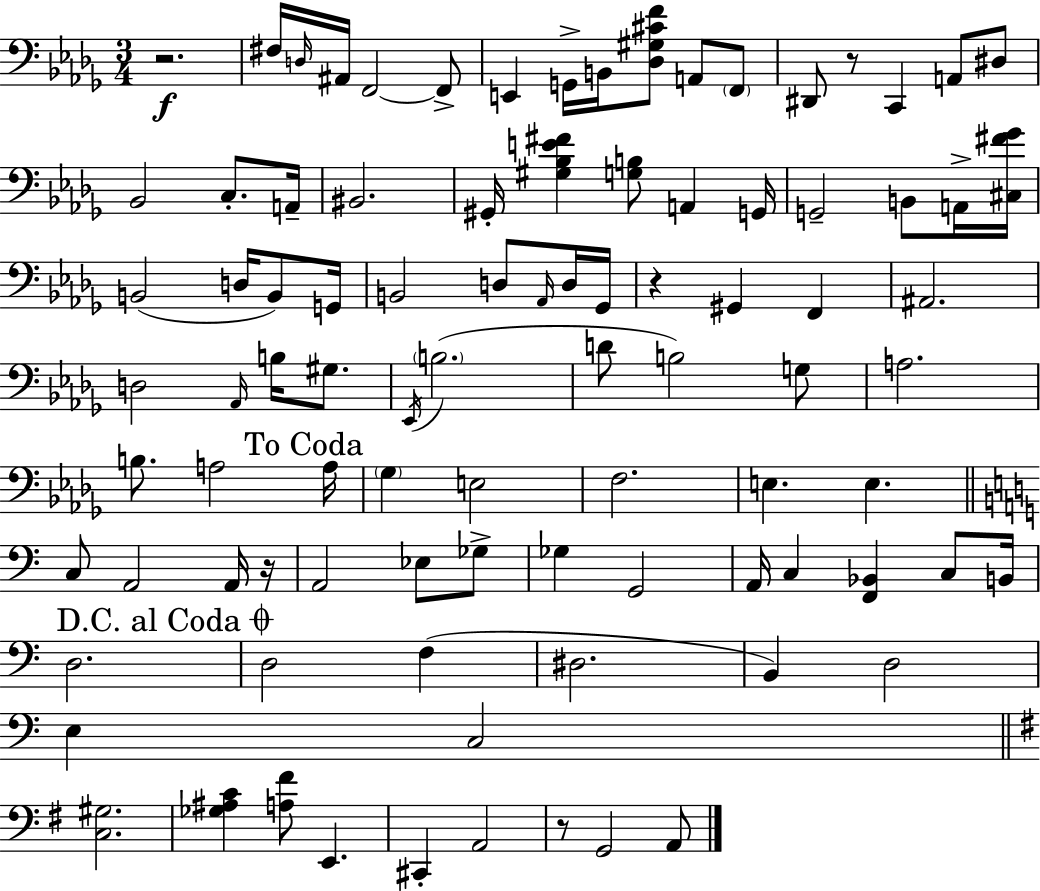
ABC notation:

X:1
T:
M:3/4
L:1/8
K:Bbm clef=bass
!f!z6 | ^F,/2 {=D,/2} ^A,,/2 =F,,4- !accent!=F,, | =E,,2 !accent!=G,,/2 =B,,/2 [D,^G,^CF] =A,, F,, | ^D,, z C,,2 =A,, ^D, |
B,,4 .C,3/2 !tenuto!=A,,/2 | ^B,,6 | .^G,,/2 [^G,B,=E^F]2 [=G,=B,] =A,,2 =G,,/2 | !tenuto!=G,,4 =B,, !accent!=A,,/2 [^C,^F_G]/2 |
(=B,,4 =D,/2 =B,,) =G,,/2 | =B,,4 =D, {A,,/2} =D,/2 G,,/2 | z2 ^G,,2 F,,2 | ^A,,6 |
=D,4 {A,,/2} =B,/2 ^G,3/2 | {/E,,/2} (=B,6 | =D =B,4) =G, | =A,6 |
=B,3/2 =A,4 =A,/2 "^To Coda"| G,2 =E,4 | F,6 | =E,3 =E,3 ||
K:C clef=bass
C, A,,4 A,,/2 z/2 | A,,4 _E, !accent!_G, | _G,2 =G,,4 | A,,/2 C,2 [F,,_B,,]2 C, =B,,/2 |
D,6 "^D.C. al Coda"| !coda!D,4 (F,2 | ^D,6 | B,,2) D,4 |
E,2 C,4 ||
K:G clef=bass
[C,^G,]6 | [_G,^A,C]2 [=A,F] E,,3 | .^C,,2 A,,4 | z G,,4 A,, |]